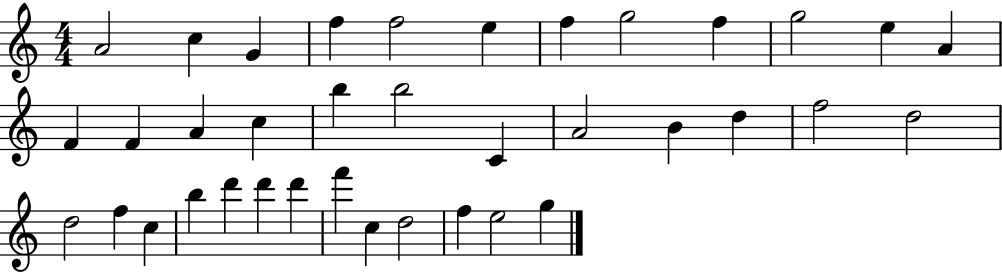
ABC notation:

X:1
T:
M:4/4
L:1/8
K:C
A4 c2 G2 | f2 f4 e2 | f2 g4 f2 | g4 e2 A2 |
F2 F2 A2 c2 | b2 b4 C2 | A4 B2 d2 | f4 d4 |
d4 f2 c2 | b2 d'2 d'2 d'2 | f'2 c2 d4 | f2 e4 g2 |]